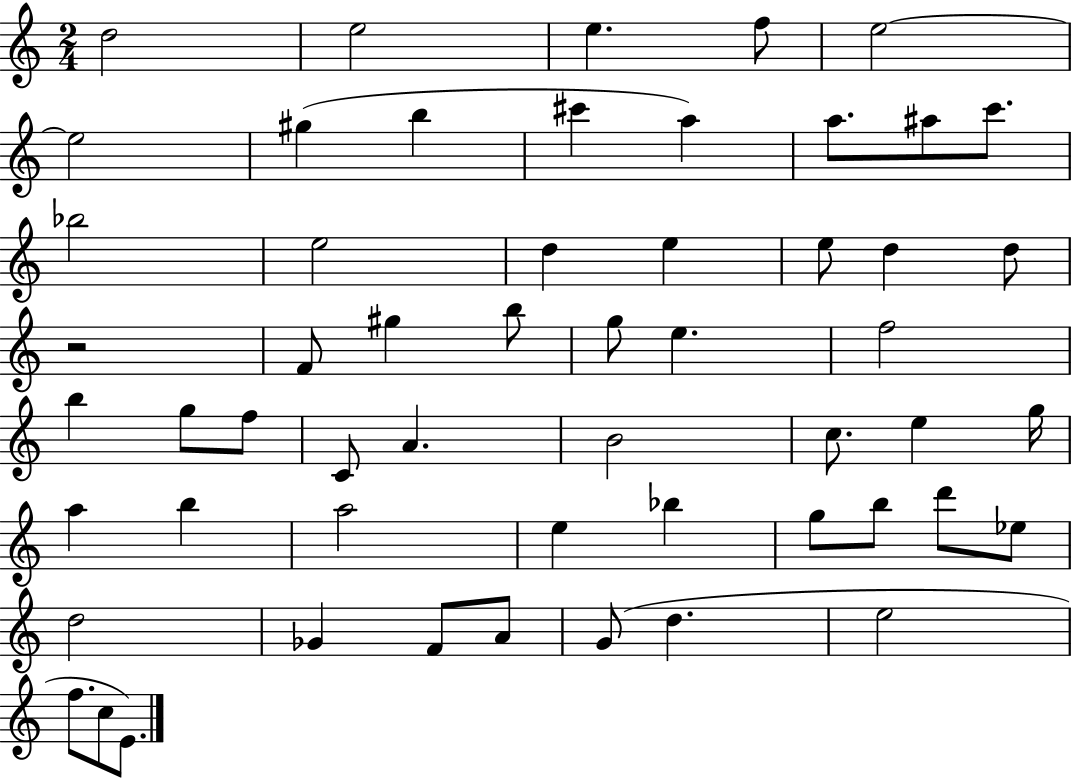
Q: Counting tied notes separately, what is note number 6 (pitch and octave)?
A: E5